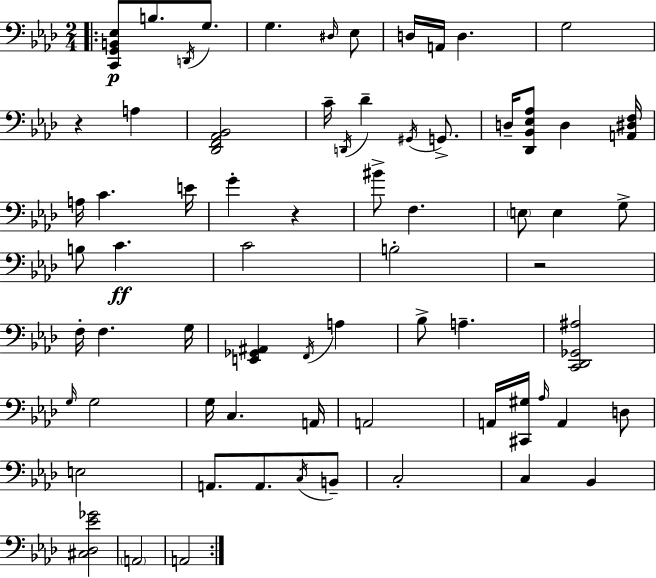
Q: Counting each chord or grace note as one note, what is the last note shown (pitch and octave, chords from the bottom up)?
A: A2